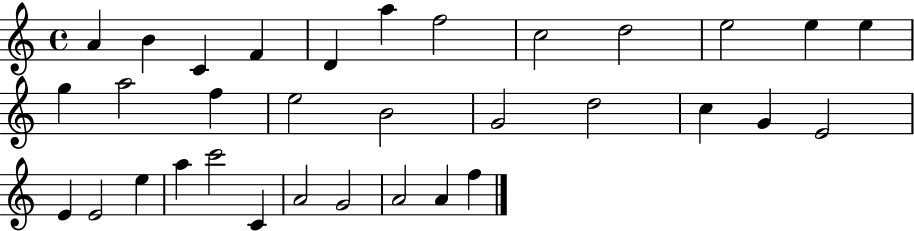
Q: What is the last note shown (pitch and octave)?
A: F5